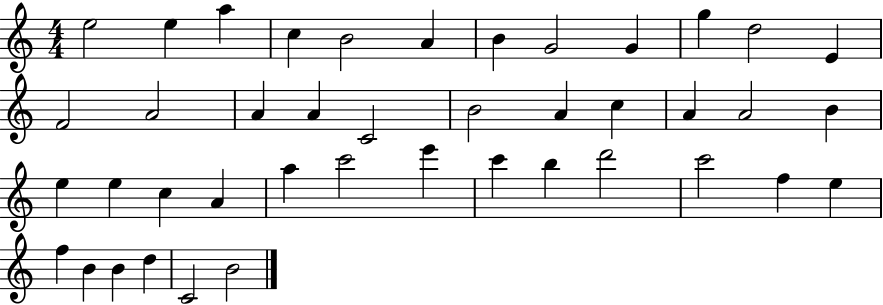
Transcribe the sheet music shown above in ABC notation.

X:1
T:
M:4/4
L:1/8
K:C
e4 e2 a2 | c2 B4 A2 | B2 G4 G2 | g2 d4 E2 |
F4 A4 | A2 A2 C4 | B4 A2 c2 | A2 A4 B2 |
e2 e2 c2 A2 | a2 c'4 e'2 | c'2 b2 d'4 | c'4 f2 e2 |
f2 B2 B2 d2 | C4 B4 |]